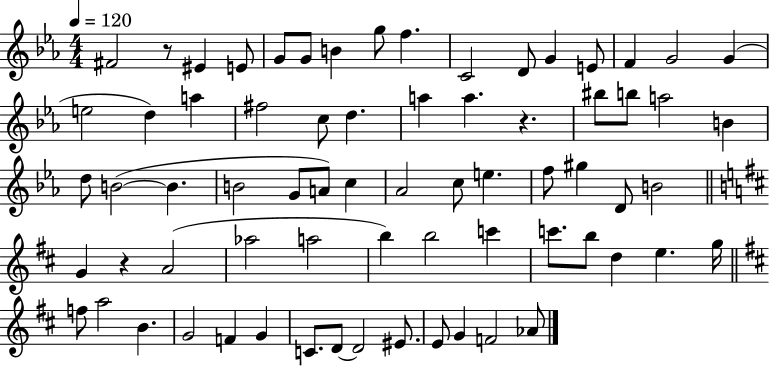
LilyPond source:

{
  \clef treble
  \numericTimeSignature
  \time 4/4
  \key ees \major
  \tempo 4 = 120
  fis'2 r8 eis'4 e'8 | g'8 g'8 b'4 g''8 f''4. | c'2 d'8 g'4 e'8 | f'4 g'2 g'4( | \break e''2 d''4) a''4 | fis''2 c''8 d''4. | a''4 a''4. r4. | bis''8 b''8 a''2 b'4 | \break d''8 b'2~( b'4. | b'2 g'8 a'8) c''4 | aes'2 c''8 e''4. | f''8 gis''4 d'8 b'2 | \break \bar "||" \break \key d \major g'4 r4 a'2( | aes''2 a''2 | b''4) b''2 c'''4 | c'''8. b''8 d''4 e''4. g''16 | \break \bar "||" \break \key d \major f''8 a''2 b'4. | g'2 f'4 g'4 | c'8. d'8~ d'2 eis'8. | e'8 g'4 f'2 aes'8 | \break \bar "|."
}